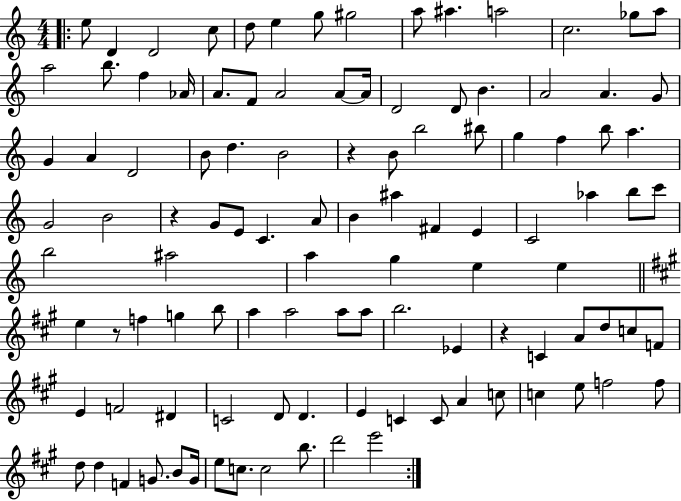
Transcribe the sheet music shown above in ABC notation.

X:1
T:
M:4/4
L:1/8
K:C
|: e D2 D4 c | d e2 g ^g4 | a ^a3 =a4 | c6 _g a |
a4 b3/2 f2 _A/2 | A3/2 F A4 A- A/2 | D4 D B3 | A4 A3 G |
G2 A2 D4 | B d3 B4 | z2 B b4 ^b | g2 f2 b a3 |
G4 B4 | z2 G E C3 A | B2 ^a2 ^F2 E2 | C4 _a2 b c' |
b4 ^a4 | a2 g2 e2 e2 ||
K:A
e2 z =f2 =g2 b | a2 a4 a a | b6 _E2 | z2 =C2 A d =c =F |
E2 =F4 ^D2 | =C4 D D3 | E2 =C2 =C A2 =c | =c2 e =f4 =f |
d d2 =F2 =G3/2 B =G/2 | e =c3/2 =c4 b3/2 | d'4 e'4 :|